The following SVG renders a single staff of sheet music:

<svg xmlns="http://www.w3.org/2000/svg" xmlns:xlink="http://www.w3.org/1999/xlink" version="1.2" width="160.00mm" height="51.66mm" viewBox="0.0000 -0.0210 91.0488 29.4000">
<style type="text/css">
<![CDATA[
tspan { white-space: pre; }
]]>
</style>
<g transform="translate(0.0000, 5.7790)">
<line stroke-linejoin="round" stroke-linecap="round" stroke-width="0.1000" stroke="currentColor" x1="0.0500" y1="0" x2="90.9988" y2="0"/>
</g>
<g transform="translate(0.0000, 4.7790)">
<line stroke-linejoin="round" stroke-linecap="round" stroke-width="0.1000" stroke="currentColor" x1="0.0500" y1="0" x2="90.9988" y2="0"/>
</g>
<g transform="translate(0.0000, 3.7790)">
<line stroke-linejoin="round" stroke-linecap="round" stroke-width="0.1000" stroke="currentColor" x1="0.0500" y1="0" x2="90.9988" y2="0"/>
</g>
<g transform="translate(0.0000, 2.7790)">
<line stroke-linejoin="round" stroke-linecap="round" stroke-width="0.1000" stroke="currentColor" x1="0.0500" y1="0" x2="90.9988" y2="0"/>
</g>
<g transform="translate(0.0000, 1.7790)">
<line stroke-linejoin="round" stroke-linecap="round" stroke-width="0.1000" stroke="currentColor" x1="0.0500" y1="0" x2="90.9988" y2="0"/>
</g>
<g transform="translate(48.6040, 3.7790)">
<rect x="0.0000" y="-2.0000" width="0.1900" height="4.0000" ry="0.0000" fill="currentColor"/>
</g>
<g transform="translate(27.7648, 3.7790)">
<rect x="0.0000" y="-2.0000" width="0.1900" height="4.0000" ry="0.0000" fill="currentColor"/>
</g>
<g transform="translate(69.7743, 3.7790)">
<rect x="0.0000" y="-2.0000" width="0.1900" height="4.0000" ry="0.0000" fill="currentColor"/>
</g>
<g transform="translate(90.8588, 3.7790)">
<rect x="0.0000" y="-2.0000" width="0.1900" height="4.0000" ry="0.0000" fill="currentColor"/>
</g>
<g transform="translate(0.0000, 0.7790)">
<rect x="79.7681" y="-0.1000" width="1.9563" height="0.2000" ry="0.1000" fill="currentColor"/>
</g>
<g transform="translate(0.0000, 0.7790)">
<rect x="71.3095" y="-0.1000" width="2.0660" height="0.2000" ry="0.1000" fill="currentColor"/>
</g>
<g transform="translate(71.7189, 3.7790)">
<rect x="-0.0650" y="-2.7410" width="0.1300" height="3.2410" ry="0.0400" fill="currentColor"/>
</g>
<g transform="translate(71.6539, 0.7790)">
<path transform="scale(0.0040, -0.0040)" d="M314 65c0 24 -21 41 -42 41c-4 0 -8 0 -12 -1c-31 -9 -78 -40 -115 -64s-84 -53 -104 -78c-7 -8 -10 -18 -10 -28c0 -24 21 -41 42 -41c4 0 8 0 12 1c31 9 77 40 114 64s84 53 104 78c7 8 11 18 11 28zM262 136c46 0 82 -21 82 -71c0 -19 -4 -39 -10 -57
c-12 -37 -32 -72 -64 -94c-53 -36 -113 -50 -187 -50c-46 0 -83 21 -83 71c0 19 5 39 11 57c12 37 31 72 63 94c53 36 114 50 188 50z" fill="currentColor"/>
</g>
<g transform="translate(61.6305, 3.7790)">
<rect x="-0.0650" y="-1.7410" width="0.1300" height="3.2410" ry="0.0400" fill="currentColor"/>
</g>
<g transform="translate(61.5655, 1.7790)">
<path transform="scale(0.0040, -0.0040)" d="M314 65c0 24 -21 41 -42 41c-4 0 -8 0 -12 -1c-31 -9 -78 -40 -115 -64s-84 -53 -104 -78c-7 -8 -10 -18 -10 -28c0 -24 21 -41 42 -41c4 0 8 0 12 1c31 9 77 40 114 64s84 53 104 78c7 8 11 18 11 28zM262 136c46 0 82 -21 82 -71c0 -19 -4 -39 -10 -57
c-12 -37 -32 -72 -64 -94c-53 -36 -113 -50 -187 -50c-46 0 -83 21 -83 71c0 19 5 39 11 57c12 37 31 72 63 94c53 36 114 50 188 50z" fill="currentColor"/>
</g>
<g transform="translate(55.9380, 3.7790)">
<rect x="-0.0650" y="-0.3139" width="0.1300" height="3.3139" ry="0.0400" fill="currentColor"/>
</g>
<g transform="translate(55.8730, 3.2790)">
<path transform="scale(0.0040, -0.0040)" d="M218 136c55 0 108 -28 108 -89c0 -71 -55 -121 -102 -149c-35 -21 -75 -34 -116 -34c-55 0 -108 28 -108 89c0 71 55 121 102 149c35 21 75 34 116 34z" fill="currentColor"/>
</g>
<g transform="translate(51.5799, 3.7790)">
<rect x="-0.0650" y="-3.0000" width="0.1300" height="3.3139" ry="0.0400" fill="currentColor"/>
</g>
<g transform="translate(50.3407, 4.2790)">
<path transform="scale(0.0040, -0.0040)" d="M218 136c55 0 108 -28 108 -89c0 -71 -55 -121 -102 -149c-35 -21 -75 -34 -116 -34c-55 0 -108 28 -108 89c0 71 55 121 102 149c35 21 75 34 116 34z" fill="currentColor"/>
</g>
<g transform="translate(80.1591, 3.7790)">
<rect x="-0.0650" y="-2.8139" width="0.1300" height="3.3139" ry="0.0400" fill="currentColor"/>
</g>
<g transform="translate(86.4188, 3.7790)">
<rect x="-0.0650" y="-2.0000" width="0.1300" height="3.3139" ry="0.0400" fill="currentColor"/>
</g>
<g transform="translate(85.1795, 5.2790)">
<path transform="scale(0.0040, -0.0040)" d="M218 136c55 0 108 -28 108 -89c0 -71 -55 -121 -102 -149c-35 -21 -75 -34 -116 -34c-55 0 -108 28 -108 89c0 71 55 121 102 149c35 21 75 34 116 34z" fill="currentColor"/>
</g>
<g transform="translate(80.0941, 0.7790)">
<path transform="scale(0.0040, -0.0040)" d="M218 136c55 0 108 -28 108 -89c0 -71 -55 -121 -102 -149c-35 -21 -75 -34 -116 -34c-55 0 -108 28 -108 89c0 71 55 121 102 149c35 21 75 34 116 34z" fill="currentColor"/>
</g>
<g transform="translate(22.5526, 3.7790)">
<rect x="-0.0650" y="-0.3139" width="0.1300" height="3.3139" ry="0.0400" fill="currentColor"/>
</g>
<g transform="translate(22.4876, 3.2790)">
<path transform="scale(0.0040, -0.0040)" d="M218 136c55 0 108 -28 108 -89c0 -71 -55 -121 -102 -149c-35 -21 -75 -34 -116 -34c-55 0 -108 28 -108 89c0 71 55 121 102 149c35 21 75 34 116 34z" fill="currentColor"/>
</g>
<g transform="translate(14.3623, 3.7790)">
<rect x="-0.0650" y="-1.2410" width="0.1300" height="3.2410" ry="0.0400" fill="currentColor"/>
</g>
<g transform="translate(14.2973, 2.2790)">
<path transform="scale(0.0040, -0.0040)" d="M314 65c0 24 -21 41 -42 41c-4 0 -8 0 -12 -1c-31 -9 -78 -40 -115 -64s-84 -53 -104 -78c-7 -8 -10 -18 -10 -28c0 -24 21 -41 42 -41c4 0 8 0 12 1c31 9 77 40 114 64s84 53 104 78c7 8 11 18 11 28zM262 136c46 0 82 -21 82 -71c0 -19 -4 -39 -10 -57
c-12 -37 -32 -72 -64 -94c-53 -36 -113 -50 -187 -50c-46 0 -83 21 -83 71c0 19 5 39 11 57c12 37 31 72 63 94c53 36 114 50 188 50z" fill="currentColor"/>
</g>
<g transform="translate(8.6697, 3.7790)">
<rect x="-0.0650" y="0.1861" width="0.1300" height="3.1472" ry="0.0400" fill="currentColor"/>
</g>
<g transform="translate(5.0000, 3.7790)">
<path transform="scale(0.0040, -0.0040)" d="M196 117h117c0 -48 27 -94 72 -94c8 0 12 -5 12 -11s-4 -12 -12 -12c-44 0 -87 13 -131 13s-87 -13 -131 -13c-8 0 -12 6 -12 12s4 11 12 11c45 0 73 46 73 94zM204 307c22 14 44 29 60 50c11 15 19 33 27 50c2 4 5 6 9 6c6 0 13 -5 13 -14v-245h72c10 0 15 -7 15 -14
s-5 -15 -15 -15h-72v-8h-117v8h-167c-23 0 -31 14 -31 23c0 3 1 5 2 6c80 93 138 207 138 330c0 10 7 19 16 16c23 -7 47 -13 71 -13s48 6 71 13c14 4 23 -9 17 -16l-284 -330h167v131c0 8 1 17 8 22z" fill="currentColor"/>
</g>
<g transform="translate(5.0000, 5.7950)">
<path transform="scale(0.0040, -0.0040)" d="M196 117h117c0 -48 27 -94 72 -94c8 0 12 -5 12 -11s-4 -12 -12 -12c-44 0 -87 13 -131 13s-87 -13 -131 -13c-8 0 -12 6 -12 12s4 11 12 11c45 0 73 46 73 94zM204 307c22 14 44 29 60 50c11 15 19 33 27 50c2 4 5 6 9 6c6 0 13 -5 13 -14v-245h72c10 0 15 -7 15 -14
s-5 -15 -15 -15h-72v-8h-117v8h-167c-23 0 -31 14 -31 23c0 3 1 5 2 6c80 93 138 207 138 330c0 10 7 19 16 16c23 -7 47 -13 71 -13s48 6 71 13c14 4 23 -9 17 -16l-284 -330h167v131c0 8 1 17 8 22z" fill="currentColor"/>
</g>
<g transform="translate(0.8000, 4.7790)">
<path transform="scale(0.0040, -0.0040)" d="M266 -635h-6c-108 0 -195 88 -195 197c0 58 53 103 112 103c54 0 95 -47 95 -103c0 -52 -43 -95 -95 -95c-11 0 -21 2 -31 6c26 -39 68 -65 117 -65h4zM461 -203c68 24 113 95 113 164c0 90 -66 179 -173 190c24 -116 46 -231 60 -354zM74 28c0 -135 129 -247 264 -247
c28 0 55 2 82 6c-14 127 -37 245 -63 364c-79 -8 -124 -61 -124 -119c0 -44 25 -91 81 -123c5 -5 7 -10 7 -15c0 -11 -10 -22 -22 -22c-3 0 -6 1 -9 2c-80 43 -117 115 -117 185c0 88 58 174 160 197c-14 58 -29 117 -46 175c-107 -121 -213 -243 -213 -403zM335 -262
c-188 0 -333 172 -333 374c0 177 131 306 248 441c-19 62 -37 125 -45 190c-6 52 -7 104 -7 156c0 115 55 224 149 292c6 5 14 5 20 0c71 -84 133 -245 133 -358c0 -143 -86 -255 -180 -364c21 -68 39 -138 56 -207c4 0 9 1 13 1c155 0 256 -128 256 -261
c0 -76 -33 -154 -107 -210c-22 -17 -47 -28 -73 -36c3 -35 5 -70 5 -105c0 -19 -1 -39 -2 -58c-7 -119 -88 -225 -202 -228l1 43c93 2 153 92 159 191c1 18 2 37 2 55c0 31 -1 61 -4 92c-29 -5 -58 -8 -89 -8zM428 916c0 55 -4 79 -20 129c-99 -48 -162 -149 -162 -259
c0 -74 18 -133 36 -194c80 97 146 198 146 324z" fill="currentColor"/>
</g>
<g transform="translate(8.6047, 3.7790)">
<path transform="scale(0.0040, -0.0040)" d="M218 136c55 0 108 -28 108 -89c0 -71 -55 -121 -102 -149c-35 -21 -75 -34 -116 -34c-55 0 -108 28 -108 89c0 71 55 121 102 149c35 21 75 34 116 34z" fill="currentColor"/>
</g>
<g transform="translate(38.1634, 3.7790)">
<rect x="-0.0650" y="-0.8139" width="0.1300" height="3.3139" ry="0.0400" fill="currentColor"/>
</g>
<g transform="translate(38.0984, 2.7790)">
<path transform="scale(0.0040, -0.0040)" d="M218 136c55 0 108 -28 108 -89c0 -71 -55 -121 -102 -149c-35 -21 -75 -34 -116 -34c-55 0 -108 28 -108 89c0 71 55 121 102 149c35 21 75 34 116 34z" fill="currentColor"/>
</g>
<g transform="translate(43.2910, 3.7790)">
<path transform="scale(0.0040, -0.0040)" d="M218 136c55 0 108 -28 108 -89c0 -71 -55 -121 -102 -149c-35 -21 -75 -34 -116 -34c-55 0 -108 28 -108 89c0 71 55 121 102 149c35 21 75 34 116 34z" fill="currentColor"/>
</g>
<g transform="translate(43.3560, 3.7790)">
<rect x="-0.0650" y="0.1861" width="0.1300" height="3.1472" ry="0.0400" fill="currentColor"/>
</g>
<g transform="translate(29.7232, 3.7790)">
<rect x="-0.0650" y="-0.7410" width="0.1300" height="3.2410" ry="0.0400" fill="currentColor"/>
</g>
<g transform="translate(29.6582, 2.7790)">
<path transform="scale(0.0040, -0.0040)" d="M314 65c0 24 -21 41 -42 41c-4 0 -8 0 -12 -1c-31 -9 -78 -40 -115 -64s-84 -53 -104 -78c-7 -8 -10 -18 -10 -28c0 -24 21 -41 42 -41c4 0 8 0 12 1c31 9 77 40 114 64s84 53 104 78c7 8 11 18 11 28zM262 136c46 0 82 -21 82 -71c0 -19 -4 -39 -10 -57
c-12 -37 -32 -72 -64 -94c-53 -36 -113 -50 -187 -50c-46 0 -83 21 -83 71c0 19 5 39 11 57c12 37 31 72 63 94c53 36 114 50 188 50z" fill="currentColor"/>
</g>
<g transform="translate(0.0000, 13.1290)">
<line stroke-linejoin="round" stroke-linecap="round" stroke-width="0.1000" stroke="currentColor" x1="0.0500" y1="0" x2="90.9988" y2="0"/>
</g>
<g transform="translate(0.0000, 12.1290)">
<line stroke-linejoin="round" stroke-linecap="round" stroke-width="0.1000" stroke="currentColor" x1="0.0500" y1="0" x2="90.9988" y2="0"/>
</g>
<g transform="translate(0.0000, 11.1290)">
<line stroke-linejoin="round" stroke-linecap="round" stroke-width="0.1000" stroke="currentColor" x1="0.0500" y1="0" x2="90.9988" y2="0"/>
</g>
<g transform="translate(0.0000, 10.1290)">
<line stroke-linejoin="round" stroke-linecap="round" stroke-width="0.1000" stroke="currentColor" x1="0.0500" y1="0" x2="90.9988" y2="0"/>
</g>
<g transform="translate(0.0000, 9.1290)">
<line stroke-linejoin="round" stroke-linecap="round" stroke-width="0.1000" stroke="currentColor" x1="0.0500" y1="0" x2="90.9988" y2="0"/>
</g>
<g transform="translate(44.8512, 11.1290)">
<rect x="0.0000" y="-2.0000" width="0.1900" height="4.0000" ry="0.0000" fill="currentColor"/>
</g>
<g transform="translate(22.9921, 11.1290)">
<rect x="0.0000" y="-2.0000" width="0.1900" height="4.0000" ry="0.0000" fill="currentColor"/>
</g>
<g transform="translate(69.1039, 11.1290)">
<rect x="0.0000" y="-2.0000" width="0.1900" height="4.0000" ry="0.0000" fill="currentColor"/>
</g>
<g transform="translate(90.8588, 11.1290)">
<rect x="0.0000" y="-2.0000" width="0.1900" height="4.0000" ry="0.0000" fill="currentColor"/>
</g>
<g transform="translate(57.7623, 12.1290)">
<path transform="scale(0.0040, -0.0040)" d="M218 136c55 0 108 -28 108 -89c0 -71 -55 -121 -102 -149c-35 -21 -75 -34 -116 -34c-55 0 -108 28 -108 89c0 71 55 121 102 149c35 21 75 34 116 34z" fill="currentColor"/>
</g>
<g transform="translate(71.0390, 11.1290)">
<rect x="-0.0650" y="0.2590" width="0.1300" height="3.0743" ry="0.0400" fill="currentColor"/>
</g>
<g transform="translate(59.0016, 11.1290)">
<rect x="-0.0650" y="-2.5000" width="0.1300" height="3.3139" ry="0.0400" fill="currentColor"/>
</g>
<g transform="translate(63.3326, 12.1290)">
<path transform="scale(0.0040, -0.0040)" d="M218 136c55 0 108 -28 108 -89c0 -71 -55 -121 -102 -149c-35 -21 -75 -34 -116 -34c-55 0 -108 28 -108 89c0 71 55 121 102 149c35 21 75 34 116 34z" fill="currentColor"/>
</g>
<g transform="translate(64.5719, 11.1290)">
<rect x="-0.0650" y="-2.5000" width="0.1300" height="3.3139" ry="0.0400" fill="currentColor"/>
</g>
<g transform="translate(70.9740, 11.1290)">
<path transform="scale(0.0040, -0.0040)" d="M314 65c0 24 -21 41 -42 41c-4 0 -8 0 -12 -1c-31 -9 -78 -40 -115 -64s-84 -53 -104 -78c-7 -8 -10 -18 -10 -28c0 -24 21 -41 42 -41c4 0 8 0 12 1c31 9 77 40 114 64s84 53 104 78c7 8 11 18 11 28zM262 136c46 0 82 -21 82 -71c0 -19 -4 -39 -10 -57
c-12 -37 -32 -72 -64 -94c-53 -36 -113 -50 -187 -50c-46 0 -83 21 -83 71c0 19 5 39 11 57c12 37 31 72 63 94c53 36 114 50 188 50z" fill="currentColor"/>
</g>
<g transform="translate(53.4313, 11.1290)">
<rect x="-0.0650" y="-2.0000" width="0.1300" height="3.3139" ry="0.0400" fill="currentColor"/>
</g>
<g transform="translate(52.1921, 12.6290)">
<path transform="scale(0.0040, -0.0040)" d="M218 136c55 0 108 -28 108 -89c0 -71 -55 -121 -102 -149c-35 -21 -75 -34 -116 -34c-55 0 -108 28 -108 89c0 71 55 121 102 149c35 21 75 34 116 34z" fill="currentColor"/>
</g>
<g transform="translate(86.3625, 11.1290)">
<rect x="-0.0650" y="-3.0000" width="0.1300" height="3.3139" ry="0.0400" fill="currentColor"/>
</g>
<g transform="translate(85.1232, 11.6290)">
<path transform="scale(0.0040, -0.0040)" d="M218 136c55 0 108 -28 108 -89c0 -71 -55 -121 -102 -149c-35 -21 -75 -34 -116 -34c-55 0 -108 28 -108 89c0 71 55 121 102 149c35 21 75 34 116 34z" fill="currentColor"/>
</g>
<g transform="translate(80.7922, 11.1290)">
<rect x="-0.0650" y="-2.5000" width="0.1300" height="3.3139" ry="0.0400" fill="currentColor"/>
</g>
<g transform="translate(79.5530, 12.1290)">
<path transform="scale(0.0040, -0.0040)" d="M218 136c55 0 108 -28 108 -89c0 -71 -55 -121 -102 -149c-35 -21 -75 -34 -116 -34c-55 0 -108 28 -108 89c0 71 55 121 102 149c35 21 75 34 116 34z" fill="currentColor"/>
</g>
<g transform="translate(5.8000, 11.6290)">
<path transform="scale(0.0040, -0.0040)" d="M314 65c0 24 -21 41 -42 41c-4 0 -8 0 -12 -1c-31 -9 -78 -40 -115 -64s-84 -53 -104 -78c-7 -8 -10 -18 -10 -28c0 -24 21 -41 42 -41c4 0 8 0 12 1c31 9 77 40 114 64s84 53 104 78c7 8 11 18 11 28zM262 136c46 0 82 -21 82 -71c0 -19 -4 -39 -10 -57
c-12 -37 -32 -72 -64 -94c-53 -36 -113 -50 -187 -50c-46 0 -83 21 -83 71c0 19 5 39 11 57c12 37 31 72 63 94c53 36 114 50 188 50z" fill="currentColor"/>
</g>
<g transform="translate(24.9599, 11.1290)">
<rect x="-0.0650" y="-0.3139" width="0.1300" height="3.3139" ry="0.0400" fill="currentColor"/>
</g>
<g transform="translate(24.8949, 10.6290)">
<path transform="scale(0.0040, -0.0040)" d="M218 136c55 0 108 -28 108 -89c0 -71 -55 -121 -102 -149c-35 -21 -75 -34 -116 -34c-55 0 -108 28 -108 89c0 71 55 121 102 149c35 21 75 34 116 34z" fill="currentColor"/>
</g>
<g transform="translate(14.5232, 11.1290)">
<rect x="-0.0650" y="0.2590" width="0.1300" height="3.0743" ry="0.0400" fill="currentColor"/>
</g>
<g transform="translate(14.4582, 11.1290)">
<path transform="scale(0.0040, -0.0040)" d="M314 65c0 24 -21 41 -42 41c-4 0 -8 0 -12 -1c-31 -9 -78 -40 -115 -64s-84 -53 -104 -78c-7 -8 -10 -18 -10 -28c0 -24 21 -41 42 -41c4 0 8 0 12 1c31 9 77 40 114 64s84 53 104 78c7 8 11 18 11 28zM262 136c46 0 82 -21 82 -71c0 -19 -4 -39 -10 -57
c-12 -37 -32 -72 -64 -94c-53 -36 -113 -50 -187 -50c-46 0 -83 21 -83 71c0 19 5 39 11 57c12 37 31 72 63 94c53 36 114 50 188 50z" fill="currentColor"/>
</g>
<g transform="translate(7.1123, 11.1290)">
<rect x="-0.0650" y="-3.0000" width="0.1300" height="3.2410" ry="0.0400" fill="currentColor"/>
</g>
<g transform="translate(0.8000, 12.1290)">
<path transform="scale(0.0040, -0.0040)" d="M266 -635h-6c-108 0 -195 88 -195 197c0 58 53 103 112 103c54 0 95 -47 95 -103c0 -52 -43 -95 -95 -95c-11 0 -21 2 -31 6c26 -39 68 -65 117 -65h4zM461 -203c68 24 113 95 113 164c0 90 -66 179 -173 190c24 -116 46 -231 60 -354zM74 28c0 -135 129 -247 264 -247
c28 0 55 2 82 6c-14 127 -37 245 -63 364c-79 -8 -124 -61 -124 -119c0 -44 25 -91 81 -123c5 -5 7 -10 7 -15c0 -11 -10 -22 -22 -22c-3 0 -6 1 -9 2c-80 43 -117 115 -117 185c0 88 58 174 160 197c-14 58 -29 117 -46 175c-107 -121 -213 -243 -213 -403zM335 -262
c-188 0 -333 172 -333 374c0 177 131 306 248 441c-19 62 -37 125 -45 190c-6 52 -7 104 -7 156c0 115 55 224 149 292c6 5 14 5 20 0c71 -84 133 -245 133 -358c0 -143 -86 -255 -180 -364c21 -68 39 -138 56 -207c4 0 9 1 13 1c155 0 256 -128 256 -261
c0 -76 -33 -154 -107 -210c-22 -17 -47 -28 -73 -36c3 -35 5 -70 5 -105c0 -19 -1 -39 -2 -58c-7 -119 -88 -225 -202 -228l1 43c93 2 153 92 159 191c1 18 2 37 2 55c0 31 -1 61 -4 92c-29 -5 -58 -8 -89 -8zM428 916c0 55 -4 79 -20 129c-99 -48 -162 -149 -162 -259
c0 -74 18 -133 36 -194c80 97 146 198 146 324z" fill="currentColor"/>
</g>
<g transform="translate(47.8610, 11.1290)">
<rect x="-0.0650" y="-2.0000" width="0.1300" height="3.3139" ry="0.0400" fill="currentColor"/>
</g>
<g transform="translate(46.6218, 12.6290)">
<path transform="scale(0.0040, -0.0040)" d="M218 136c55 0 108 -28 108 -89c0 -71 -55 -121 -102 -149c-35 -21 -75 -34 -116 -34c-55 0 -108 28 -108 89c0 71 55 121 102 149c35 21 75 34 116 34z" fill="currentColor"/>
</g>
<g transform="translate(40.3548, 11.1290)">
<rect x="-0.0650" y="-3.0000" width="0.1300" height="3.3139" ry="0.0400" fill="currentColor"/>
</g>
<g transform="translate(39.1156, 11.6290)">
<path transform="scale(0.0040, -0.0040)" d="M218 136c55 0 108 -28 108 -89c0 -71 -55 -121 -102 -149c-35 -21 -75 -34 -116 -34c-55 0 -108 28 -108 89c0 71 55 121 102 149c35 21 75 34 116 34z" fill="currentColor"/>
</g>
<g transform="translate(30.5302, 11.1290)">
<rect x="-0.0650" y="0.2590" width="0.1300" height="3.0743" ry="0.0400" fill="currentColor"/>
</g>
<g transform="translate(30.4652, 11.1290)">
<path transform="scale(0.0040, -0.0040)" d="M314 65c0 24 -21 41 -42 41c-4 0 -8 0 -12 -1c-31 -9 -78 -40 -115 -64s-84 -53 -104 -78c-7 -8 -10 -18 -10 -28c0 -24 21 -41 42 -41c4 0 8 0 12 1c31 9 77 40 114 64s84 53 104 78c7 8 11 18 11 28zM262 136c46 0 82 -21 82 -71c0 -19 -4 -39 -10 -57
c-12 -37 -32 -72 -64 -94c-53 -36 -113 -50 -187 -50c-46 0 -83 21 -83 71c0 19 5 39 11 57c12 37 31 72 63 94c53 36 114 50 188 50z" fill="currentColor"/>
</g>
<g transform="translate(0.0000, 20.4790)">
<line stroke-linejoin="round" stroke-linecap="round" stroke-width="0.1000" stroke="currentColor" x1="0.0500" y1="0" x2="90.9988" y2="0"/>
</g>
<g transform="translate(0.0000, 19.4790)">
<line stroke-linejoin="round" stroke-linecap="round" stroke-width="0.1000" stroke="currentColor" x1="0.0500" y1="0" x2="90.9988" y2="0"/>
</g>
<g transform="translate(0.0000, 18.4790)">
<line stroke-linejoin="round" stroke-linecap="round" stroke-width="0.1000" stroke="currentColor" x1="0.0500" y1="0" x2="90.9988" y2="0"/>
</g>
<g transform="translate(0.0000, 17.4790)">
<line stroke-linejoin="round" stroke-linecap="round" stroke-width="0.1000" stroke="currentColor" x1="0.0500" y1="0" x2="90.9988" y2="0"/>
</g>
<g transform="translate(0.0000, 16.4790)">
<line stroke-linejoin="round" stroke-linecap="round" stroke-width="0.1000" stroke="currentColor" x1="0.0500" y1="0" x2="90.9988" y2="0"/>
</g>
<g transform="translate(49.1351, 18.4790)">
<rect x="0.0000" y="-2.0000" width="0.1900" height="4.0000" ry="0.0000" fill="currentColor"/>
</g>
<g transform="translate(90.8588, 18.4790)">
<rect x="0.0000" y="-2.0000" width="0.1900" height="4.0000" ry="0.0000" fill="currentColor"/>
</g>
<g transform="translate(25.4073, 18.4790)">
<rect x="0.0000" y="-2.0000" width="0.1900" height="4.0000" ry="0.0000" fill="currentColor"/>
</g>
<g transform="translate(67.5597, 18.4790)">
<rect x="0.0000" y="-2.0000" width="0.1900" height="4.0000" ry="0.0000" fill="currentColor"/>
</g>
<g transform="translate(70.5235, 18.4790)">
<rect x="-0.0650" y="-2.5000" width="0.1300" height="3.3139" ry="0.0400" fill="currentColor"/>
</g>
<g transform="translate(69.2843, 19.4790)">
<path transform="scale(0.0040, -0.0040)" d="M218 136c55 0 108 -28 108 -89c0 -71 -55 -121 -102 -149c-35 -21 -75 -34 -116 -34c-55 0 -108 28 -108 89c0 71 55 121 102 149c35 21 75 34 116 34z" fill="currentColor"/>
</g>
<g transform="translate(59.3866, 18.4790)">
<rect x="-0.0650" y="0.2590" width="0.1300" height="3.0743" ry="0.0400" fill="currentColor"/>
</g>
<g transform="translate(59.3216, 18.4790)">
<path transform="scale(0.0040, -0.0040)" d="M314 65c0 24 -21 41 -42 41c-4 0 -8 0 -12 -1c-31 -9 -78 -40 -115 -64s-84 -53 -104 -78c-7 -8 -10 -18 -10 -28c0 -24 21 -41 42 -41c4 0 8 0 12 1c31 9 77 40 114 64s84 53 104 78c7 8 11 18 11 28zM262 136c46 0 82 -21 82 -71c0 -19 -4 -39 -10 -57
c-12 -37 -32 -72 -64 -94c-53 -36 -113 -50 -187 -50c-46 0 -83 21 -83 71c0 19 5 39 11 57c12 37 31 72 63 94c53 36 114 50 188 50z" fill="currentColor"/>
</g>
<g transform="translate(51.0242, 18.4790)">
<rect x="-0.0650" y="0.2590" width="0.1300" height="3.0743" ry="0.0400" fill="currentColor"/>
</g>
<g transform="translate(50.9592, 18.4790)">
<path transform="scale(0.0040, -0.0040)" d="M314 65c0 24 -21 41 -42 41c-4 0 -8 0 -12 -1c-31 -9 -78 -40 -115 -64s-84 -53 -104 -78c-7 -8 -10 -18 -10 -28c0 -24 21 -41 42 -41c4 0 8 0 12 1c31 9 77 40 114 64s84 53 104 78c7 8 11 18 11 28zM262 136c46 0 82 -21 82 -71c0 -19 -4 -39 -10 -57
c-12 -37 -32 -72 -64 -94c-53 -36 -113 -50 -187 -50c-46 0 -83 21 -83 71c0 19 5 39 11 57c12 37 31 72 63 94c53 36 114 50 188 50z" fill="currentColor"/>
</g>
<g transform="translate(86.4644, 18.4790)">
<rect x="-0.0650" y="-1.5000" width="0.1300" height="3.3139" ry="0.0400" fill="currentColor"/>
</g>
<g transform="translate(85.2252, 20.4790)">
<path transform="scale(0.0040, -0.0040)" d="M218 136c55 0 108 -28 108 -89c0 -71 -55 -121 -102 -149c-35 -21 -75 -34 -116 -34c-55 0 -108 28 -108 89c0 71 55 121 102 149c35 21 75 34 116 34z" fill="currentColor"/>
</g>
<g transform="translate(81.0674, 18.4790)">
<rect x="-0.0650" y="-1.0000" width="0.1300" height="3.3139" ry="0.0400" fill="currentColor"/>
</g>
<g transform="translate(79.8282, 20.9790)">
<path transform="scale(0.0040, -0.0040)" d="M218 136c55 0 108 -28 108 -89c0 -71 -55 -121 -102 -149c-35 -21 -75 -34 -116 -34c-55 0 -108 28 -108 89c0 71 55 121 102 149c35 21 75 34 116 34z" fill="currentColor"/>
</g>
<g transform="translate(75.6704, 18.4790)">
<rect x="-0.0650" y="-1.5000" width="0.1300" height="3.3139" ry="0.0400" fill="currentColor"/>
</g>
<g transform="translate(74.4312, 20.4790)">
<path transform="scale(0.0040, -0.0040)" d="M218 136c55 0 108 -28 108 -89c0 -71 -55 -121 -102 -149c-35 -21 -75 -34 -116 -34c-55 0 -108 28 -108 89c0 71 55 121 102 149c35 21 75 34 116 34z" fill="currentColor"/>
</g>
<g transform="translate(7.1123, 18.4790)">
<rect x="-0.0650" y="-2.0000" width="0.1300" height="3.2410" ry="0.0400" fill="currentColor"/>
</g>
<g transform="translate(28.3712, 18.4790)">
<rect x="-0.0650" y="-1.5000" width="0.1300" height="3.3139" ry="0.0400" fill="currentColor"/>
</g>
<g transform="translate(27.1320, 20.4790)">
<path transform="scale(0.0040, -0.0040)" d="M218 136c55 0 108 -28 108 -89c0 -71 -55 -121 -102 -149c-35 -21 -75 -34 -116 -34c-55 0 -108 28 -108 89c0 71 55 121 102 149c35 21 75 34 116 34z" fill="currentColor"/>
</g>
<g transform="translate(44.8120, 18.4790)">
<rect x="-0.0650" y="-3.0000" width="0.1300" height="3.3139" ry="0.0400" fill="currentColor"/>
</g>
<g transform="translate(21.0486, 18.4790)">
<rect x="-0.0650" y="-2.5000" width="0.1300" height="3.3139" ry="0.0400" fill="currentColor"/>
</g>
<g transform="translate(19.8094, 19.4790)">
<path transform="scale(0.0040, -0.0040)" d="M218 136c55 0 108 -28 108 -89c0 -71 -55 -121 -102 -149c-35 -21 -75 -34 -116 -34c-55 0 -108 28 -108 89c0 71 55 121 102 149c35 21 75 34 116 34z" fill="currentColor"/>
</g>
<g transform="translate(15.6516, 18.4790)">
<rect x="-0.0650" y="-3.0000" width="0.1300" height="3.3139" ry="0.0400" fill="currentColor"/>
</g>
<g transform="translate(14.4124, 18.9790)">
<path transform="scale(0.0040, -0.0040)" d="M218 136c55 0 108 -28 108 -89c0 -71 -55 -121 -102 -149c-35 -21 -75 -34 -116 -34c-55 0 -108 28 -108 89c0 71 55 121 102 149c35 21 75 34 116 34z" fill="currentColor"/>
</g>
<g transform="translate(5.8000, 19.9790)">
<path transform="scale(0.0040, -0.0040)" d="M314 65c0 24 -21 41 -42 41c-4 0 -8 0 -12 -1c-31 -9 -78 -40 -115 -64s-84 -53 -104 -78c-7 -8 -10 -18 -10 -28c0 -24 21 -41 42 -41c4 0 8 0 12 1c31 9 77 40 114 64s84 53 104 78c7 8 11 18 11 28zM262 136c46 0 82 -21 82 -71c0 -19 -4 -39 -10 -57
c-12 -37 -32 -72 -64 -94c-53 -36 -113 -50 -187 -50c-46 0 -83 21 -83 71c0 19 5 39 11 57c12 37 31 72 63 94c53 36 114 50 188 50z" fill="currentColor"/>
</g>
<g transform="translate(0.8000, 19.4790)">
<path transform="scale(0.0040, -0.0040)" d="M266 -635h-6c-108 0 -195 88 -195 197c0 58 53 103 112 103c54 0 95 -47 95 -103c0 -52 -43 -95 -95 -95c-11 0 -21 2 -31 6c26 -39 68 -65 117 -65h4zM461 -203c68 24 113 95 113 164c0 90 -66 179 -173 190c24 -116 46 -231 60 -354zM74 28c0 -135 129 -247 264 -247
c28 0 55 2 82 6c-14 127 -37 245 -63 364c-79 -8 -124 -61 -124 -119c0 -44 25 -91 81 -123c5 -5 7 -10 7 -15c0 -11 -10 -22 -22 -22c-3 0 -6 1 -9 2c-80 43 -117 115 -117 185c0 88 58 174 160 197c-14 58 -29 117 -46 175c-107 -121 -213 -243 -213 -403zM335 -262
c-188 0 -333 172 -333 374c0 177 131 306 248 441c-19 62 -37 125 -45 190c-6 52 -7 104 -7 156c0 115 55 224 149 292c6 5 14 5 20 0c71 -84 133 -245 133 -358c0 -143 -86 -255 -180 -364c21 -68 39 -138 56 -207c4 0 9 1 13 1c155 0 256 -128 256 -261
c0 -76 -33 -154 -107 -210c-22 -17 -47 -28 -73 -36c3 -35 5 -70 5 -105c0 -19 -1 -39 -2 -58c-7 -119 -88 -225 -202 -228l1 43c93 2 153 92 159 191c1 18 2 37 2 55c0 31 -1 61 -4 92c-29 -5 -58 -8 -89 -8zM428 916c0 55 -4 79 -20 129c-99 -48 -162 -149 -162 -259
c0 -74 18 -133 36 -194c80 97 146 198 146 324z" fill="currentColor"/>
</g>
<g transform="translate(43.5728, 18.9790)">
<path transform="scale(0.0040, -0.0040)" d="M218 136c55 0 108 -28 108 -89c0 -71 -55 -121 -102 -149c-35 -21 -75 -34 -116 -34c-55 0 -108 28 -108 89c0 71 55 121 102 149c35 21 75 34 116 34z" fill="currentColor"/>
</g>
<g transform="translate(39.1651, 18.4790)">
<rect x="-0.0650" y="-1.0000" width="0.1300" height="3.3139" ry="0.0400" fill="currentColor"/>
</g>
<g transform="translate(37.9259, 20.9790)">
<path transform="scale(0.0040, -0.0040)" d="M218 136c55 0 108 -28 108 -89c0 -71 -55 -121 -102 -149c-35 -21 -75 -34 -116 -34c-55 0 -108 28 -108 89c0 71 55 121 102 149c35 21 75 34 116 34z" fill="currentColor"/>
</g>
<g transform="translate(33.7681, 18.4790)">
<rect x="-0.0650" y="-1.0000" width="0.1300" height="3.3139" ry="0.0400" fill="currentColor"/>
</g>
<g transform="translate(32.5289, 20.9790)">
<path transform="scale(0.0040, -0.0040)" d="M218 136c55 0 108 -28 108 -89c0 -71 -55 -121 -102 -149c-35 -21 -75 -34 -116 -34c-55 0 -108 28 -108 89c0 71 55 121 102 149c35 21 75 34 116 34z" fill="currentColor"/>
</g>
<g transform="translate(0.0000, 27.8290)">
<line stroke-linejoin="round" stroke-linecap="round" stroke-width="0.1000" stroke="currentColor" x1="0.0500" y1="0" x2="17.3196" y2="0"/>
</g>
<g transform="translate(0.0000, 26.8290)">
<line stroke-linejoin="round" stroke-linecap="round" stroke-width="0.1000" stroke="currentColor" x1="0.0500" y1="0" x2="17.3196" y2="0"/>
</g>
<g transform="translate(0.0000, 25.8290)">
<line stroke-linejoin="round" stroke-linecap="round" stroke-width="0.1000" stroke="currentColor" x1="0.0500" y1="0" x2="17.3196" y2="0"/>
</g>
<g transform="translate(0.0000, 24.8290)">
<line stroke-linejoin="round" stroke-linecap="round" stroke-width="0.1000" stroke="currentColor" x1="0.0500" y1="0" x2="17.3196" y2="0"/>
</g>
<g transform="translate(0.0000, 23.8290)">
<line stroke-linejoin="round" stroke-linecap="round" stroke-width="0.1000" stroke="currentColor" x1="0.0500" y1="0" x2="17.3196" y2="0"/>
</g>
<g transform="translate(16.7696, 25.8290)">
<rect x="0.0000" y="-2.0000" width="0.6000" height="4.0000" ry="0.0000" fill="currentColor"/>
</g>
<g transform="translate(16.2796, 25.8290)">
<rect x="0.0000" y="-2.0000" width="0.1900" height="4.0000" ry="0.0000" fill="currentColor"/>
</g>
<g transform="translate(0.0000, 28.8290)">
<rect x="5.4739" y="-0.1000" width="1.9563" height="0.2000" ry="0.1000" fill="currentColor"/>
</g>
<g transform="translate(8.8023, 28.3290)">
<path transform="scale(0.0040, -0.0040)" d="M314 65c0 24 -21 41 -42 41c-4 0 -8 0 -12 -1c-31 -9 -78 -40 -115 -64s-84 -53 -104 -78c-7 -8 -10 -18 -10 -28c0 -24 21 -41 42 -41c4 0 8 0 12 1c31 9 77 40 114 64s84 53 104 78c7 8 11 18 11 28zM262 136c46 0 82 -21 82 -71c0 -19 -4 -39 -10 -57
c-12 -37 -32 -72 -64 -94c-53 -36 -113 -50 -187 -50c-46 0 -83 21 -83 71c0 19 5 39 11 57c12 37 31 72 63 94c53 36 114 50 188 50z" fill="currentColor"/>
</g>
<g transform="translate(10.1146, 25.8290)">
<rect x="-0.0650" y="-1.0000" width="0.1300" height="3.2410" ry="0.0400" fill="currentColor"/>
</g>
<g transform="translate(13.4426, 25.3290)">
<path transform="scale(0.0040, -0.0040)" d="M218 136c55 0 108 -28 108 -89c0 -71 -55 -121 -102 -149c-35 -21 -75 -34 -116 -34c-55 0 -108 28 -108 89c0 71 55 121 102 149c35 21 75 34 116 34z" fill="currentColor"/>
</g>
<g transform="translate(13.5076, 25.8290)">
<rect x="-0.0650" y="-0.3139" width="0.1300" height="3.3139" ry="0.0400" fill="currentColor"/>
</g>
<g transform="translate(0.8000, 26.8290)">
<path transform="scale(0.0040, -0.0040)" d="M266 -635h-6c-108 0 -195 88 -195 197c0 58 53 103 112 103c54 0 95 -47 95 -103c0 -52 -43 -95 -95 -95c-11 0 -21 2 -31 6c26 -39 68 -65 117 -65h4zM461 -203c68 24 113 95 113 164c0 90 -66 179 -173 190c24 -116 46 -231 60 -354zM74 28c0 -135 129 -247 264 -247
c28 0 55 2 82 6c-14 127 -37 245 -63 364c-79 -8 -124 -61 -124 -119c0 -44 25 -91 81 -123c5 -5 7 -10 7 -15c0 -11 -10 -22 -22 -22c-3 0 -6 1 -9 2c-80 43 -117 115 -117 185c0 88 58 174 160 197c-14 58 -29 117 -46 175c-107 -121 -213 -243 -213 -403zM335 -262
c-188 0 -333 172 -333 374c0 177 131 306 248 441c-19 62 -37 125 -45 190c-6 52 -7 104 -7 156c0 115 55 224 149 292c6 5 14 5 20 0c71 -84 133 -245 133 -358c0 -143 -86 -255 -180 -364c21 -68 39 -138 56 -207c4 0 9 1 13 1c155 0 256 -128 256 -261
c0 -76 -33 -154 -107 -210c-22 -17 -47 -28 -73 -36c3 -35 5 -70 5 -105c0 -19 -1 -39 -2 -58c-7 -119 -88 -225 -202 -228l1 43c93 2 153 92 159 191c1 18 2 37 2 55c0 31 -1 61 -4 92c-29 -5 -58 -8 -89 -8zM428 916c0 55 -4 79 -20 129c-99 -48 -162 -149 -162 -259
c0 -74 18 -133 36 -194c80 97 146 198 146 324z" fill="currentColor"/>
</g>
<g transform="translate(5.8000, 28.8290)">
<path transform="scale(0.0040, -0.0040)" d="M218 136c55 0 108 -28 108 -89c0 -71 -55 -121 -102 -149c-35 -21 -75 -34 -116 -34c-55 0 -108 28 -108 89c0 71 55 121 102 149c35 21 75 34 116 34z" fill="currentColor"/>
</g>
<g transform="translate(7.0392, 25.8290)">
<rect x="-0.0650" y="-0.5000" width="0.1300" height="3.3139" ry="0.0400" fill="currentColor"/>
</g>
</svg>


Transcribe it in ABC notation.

X:1
T:
M:4/4
L:1/8
K:C
B2 e4 c2 | d4 d2 B2 | A2 c2 f4 | a4 a2 F2 |
A4 B4 | c2 B4 A2 | F2 F2 G2 G2 | B4 G2 A2 |
F4 A2 G2 | E2 D2 D2 A2 | B4 B4 | G2 E2 D2 E2 |
C2 D4 c2 |]